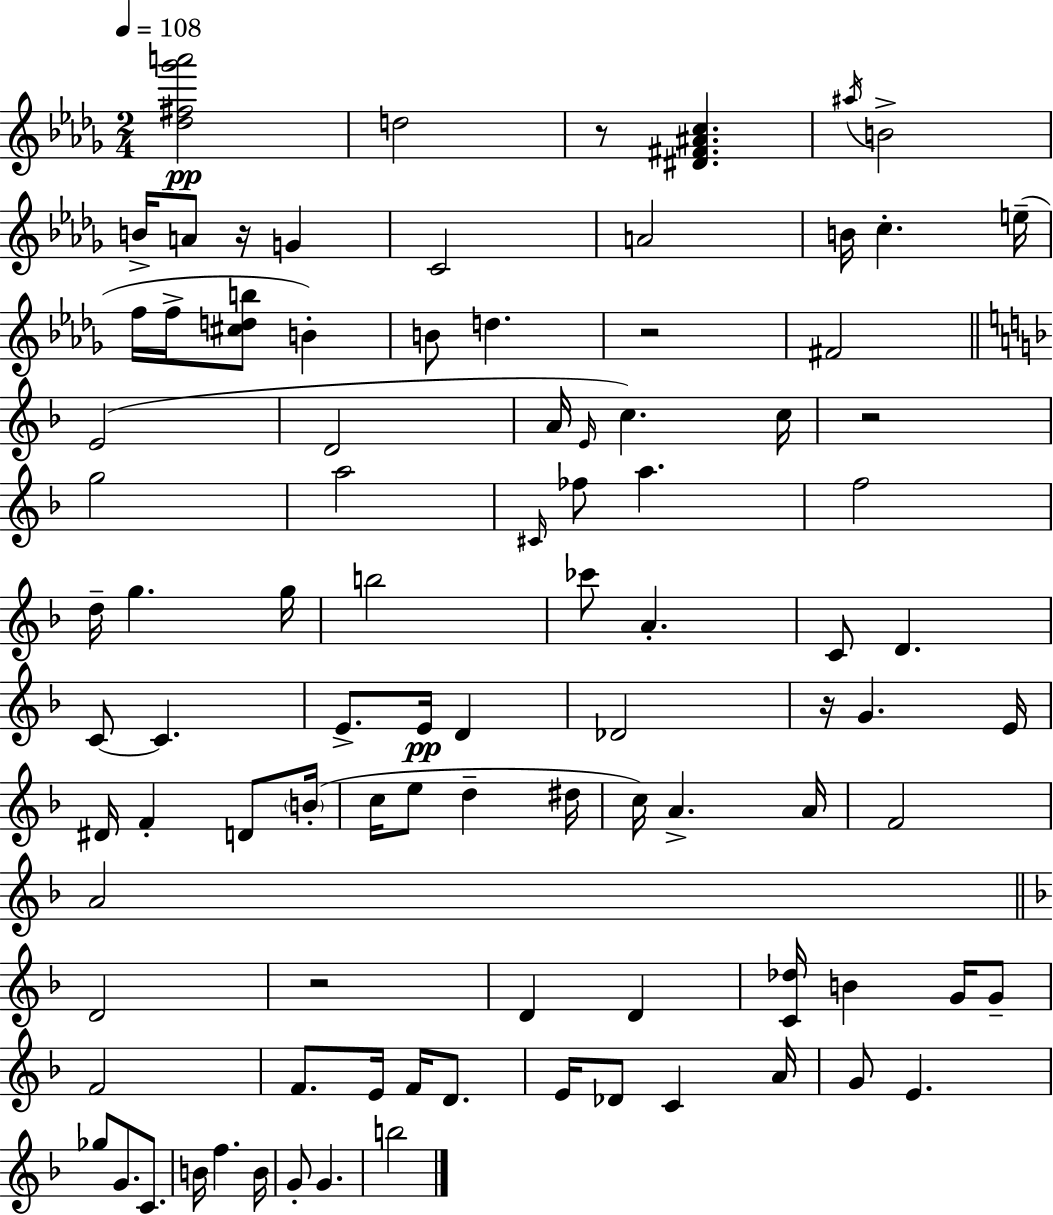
[Db5,F#5,Gb6,A6]/h D5/h R/e [D#4,F#4,A#4,C5]/q. {A#5/s} B4/h B4/s A4/e R/s G4/q C4/h A4/h B4/s C5/q. E5/s F5/s F5/s [C#5,D5,B5]/e B4/q B4/e D5/q. R/h F#4/h E4/h D4/h A4/s {E4/s} C5/q. C5/s R/h G5/h A5/h {C#4/s} Fb5/e A5/q. F5/h D5/s G5/q. G5/s B5/h Cb6/e A4/q. C4/e D4/q. C4/e C4/q. E4/e. E4/s D4/q Db4/h R/s G4/q. E4/s D#4/s F4/q D4/e B4/s C5/s E5/e D5/q D#5/s C5/s A4/q. A4/s F4/h A4/h D4/h R/h D4/q D4/q [C4,Db5]/s B4/q G4/s G4/e F4/h F4/e. E4/s F4/s D4/e. E4/s Db4/e C4/q A4/s G4/e E4/q. Gb5/e G4/e. C4/e. B4/s F5/q. B4/s G4/e G4/q. B5/h